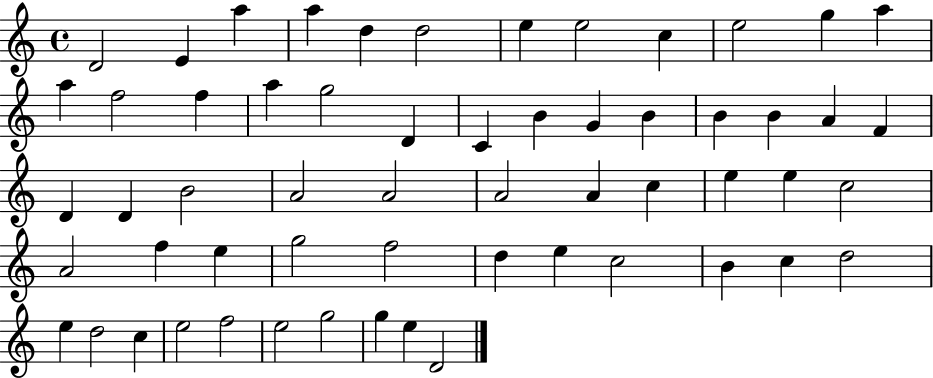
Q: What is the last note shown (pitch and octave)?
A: D4